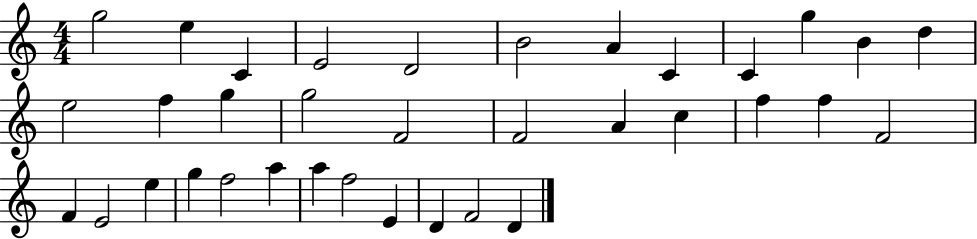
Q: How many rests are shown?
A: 0